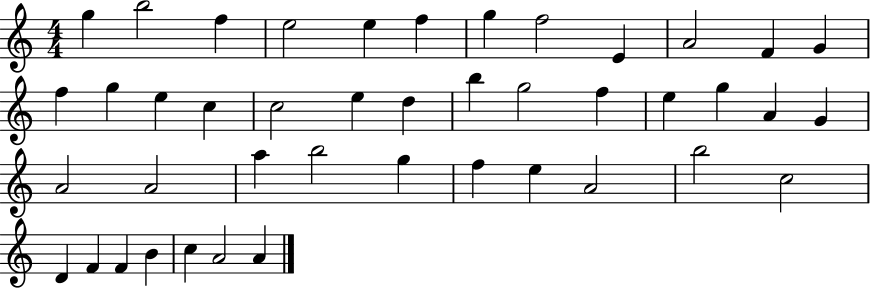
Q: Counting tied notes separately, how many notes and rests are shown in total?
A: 43